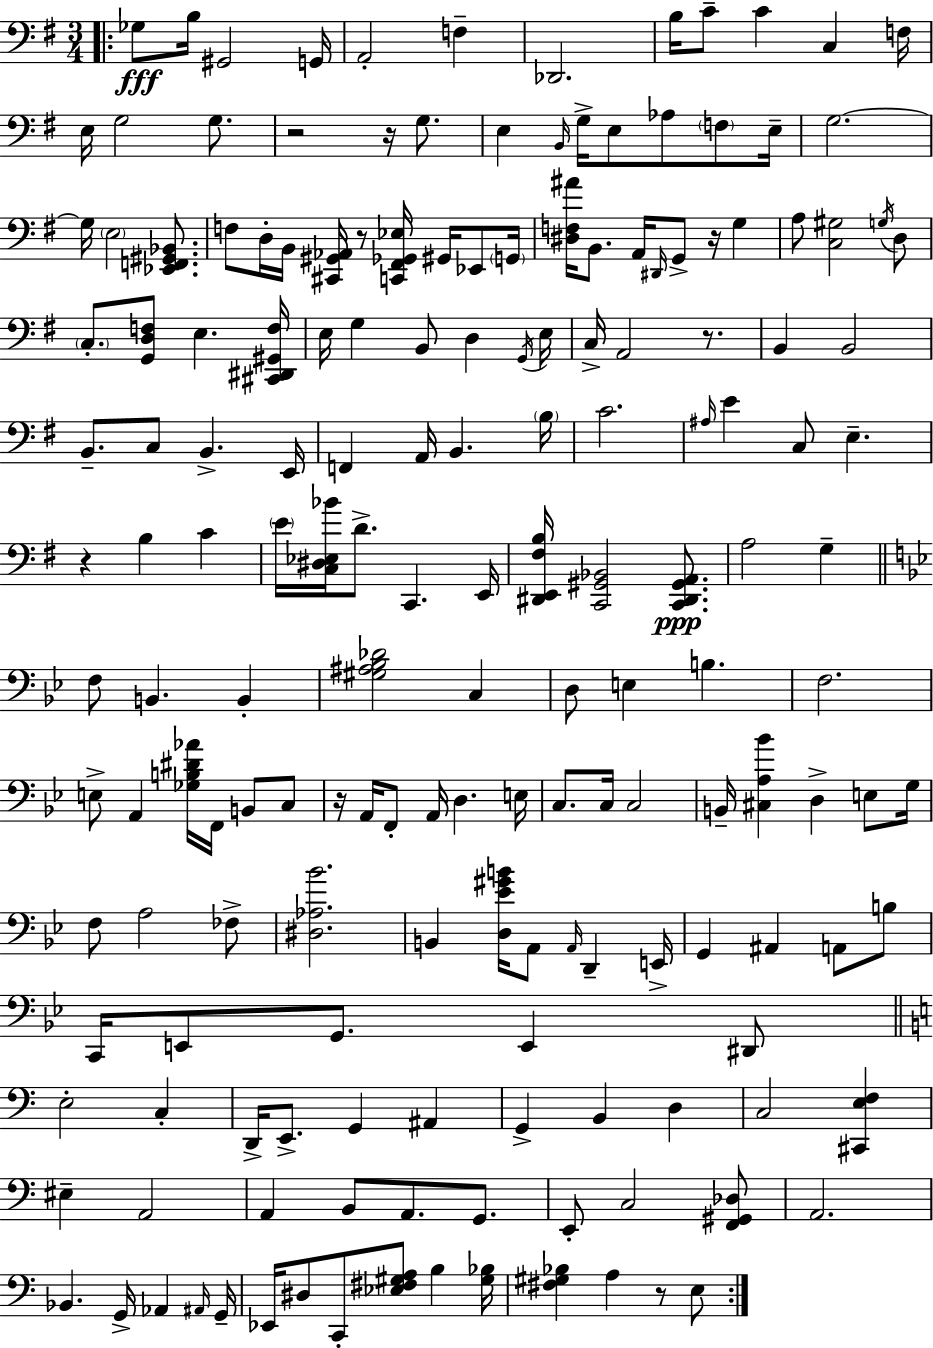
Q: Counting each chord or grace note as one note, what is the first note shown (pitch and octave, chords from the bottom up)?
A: Gb3